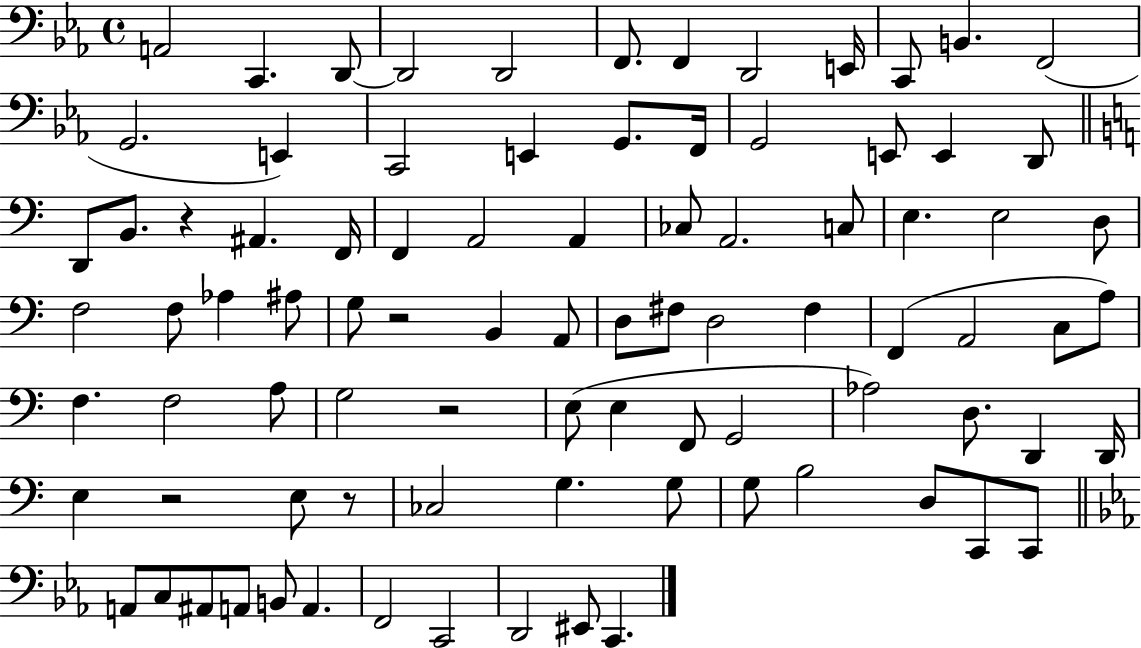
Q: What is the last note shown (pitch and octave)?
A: C2